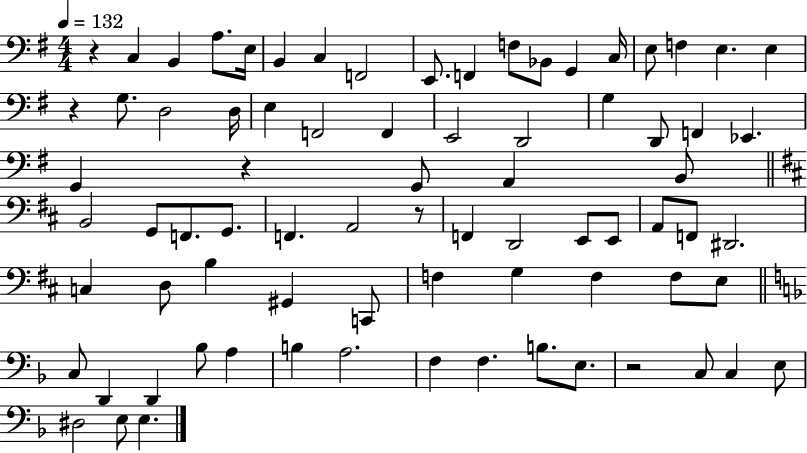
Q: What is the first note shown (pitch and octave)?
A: C3